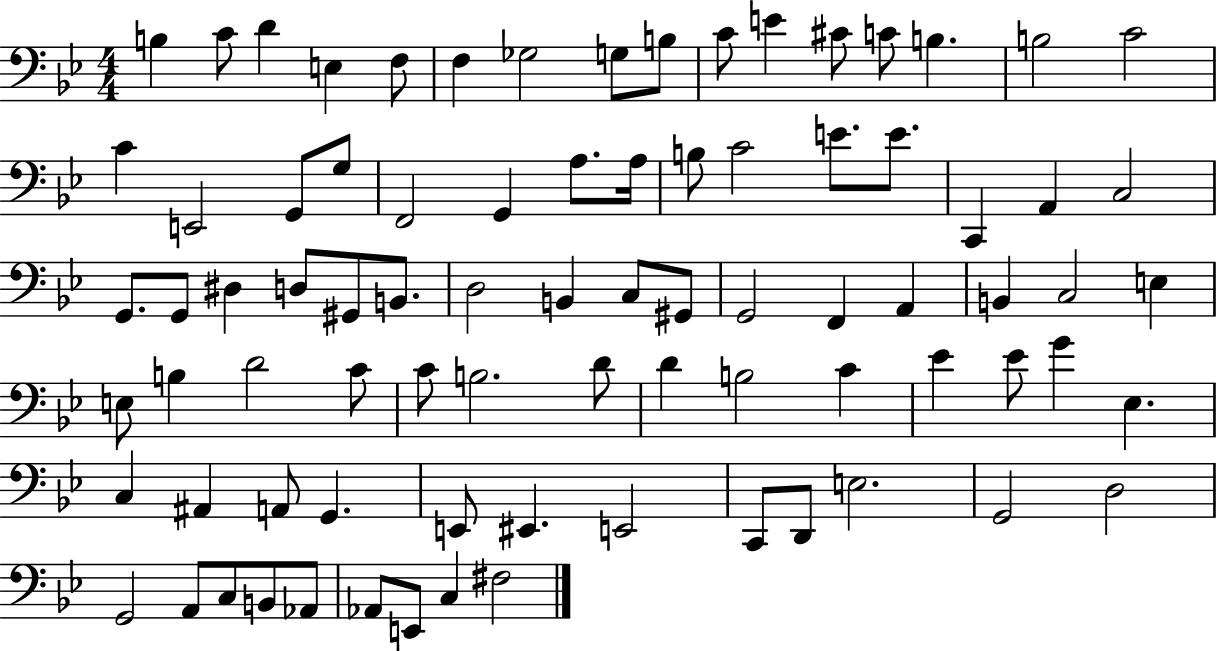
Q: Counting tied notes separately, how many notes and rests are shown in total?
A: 82